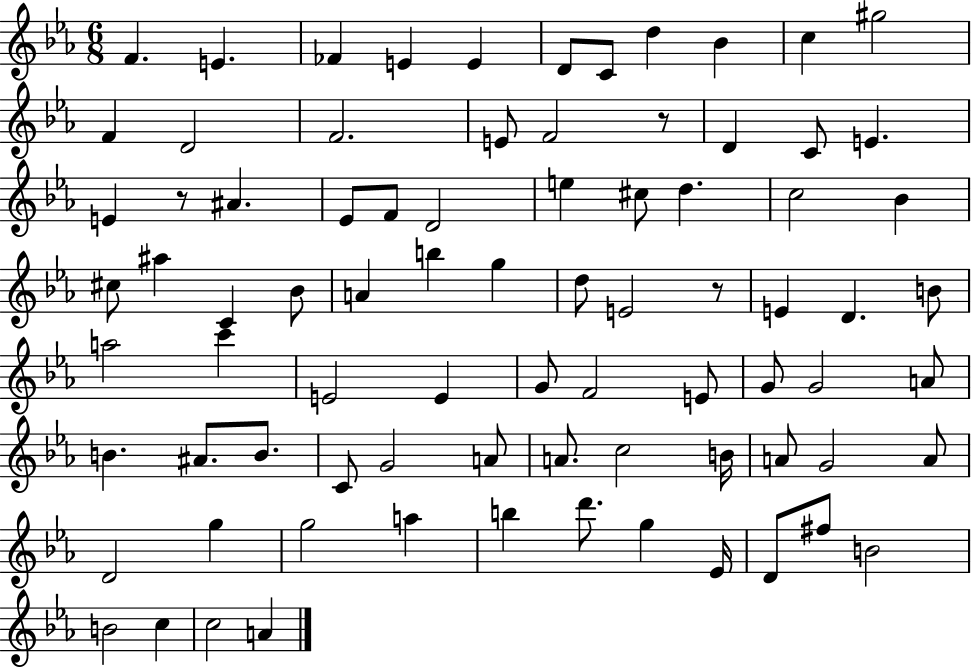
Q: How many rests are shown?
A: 3